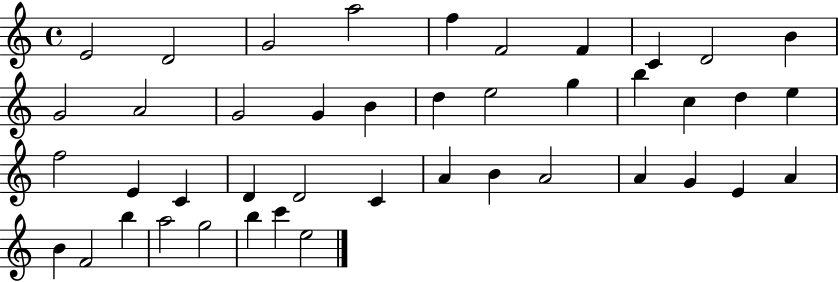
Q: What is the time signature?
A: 4/4